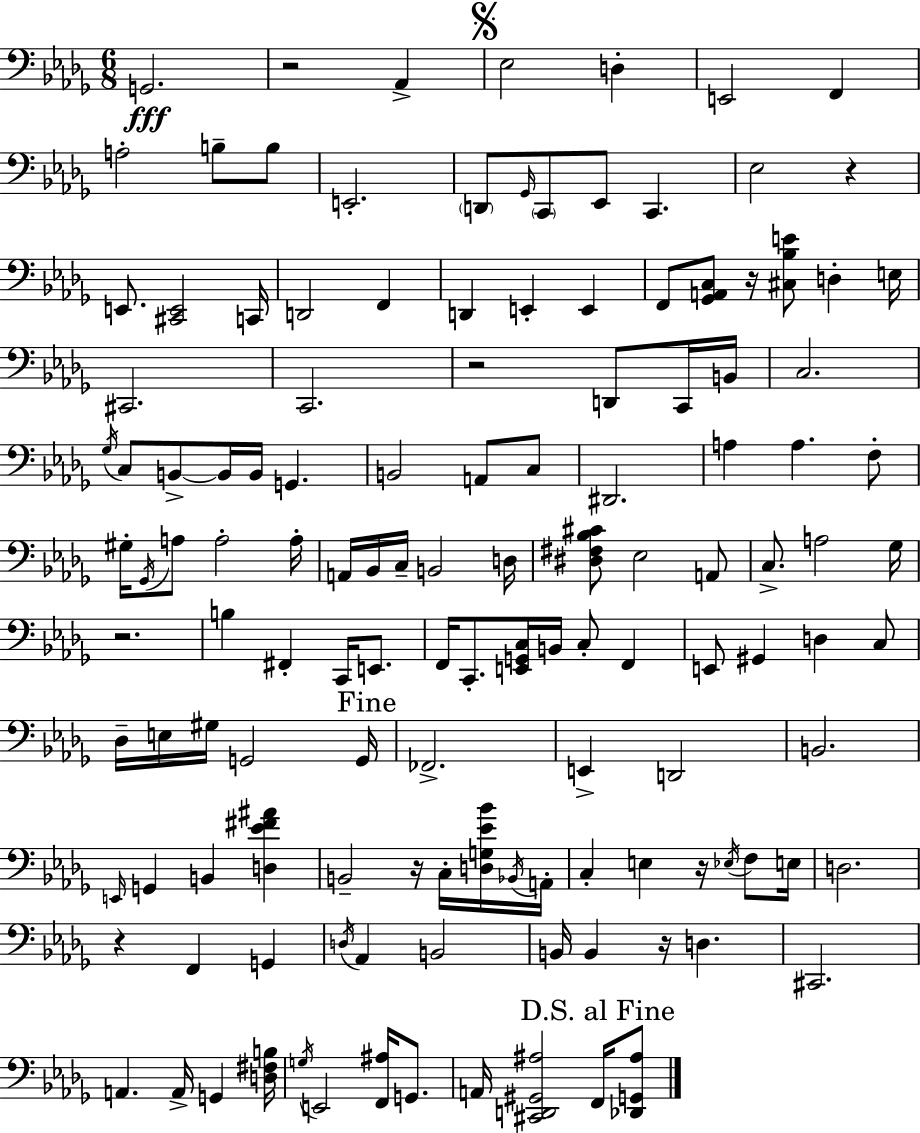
{
  \clef bass
  \numericTimeSignature
  \time 6/8
  \key bes \minor
  g,2.\fff | r2 aes,4-> | \mark \markup { \musicglyph "scripts.segno" } ees2 d4-. | e,2 f,4 | \break a2-. b8-- b8 | e,2.-. | \parenthesize d,8 \grace { ges,16 } \parenthesize c,8 ees,8 c,4. | ees2 r4 | \break e,8. <cis, e,>2 c,16 | d,2 f,4 | d,4 e,4-. e,4 | f,8 <ges, a, c>8 r16 <cis bes e'>8 d4-. e16 | \break cis,2. | c,2. | r2 d,8 c,16 b,16 | c2. | \break \acciaccatura { ges16 } c8 b,8->~ b,16 b,16 g,4. | b,2 a,8 c8 | dis,2. | a4 a4. f8-. | \break gis16-. \acciaccatura { ges,16 } a8 a2-. a16-. | a,16 bes,16 c16-- b,2 d16 | <dis fis bes cis'>8 ees2 a,8 | c8.-> a2 ges16 | \break r2. | b4 fis,4-. c,16 e,8. | f,16 c,8.-. <e, g, c>16 b,16 c8-. f,4 | e,8 gis,4 d4 c8 | \break des16-- e16 gis16 g,2 g,16 | \once \override Score.RehearsalMark.break-visibility = #begin-of-line-invisible \once \override Score.RehearsalMark.self-alignment-X = #RIGHT \mark "Fine" fes,2.-> | e,4-> d,2 | b,2. | \break \grace { e,16 } g,4 b,4 <d ees' fis' ais'>4 | b,2-- r16 c16-. <d g ees' bes'>16 \acciaccatura { bes,16 } a,16-. | c4-. e4 r16 \acciaccatura { ees16 } f8 e16 | d2. | \break r4 f,4 g,4 | \acciaccatura { d16 } aes,4 b,2 | b,16 b,4 r16 d4. | cis,2. | \break a,4. a,16-> g,4 <d fis b>16 | \acciaccatura { g16 } e,2 <f, ais>16 g,8. | a,16 <cis, d, gis, ais>2 f,16 <des, g, ais>8 | \once \override Score.RehearsalMark.break-visibility = #begin-of-line-invisible \once \override Score.RehearsalMark.self-alignment-X = #RIGHT \mark "D.S. al Fine" \bar "|."
}